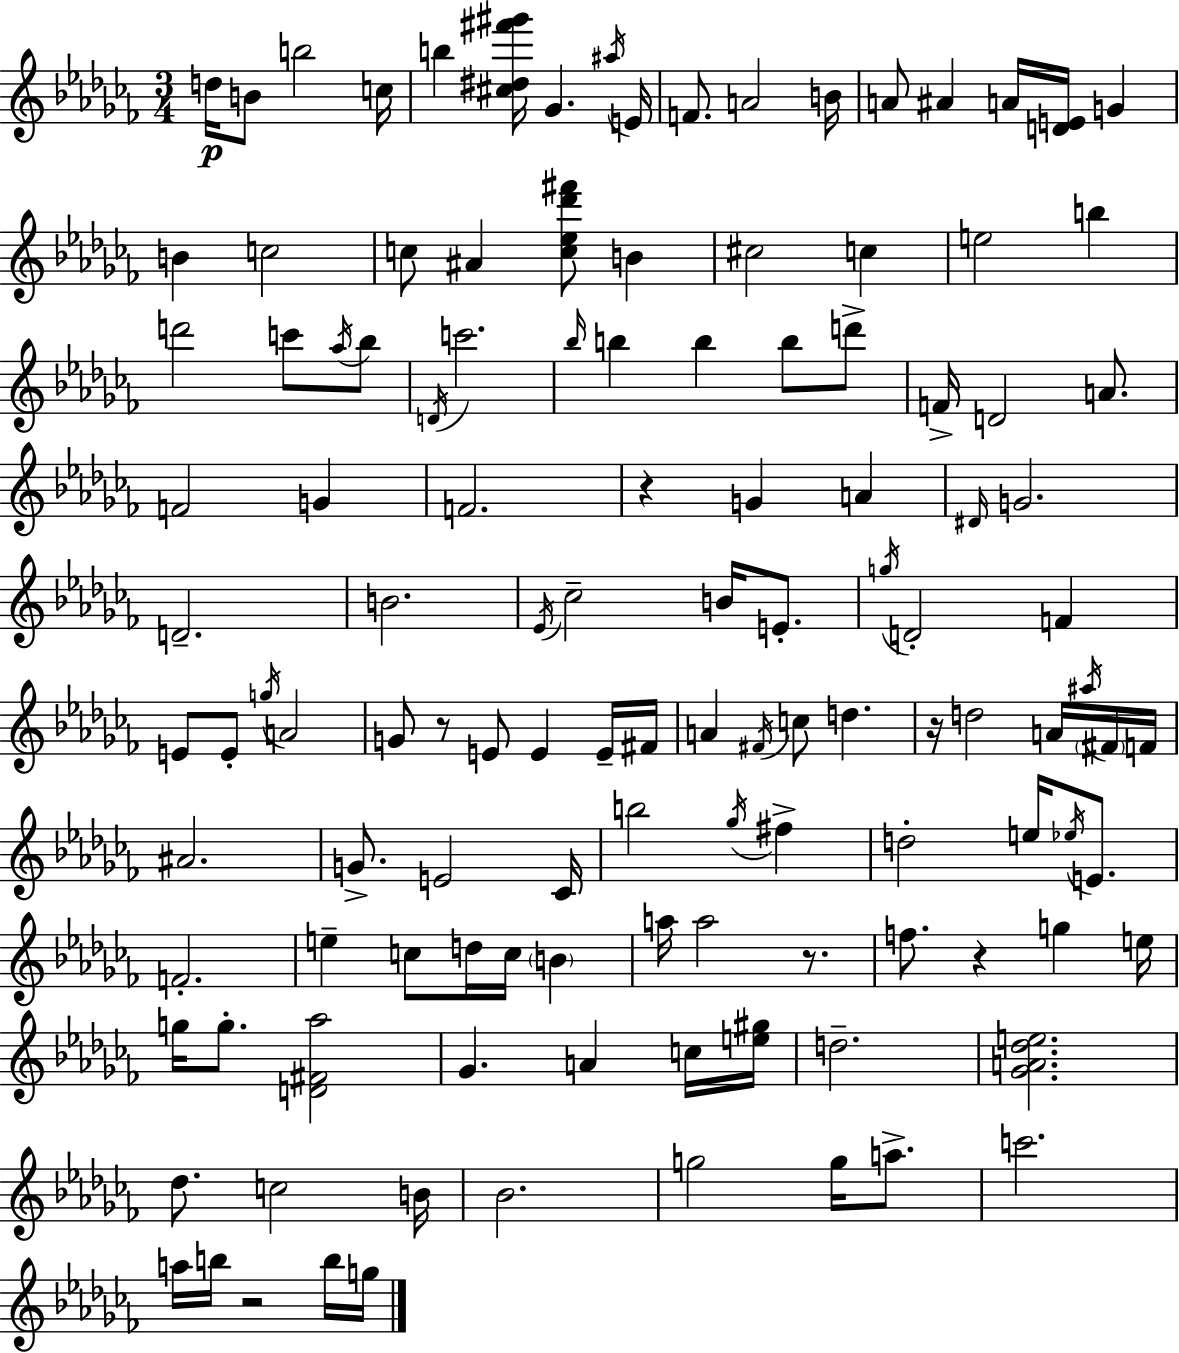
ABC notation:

X:1
T:
M:3/4
L:1/8
K:Abm
!p!=d/2 =B =b4 =c/2 | =b2 [^c^d^f'^g']/2 _G3 {/^a/2} =E/2 | =F3/2 =A4 =B/2 | =A ^A2 =A/2 [=D=E]/2 =G2 |
=B2 =c4 | =c ^A2 [=ced'^f'] =B2 | ^c4 =c2 | =e4 =b2 |
=d'4 =c' {/a/2} b | {/=D/2} =c'6 | {b/2} =b2 =b2 =b !accent!=d' | !accent!=F/2 =D4 =A3/2 |
=F4 =G2 | =F6 | z2 =G2 =A2 | {^D/2} =G6 |
!tenuto!=D6 | =B6 | {/E/2} !tenuto!c4 =B/2 .=E3/2 | {/=g/2} .=D4 =F2 |
=E .=E {/=g/2} =A4 | =G z =E =E2 !tenuto!=E/2 ^F/2 | =A2 {/^F/2} =c =d3 | z/2 =d4 =A/2 {/^a/2} ^F/2 =F/2 |
^A6 | !accent!=G3/2 =E4 C/2 | =b4 {/g/2} !accent!^f2 | .=d4 =e/2 {/_e/2} =E3/2 |
.=F6 | !tenuto!=e2 =c =d/2 =c/2 =B2 | =a/2 =a4 z3/2 | =f3/2 z2 =g2 =e/2 |
=g/2 .=g3/2 [=D^Fa]4 | G3 =A2 =c/2 [=e^g]/2 | !tenuto!=d6 | [G=Ad=e]6 |
d3/2 =c4 =B/2 | B6 | =g4 =g/2 !accent!=a3/2 | =c'6 |
=a/2 =b/2 z4 =b/2 =g/2 |]